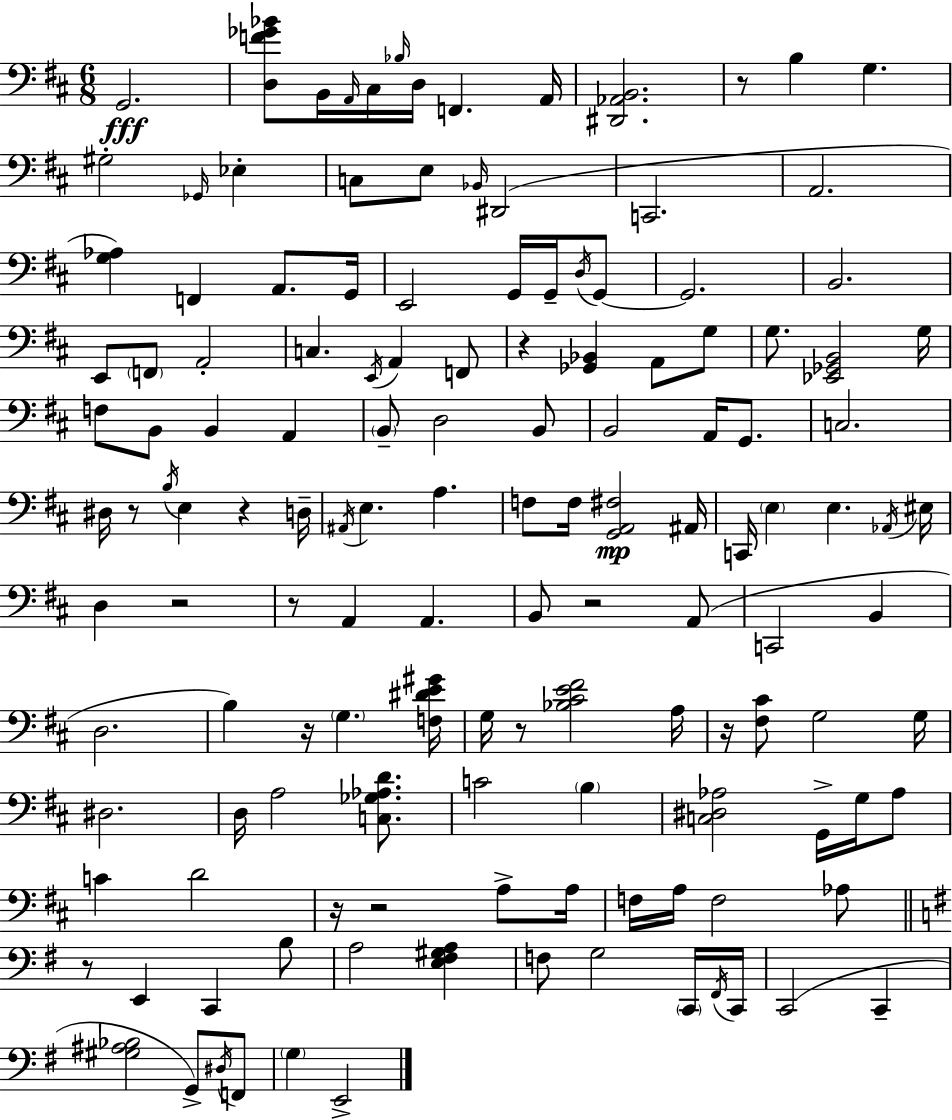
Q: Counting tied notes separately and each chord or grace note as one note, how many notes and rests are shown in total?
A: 138